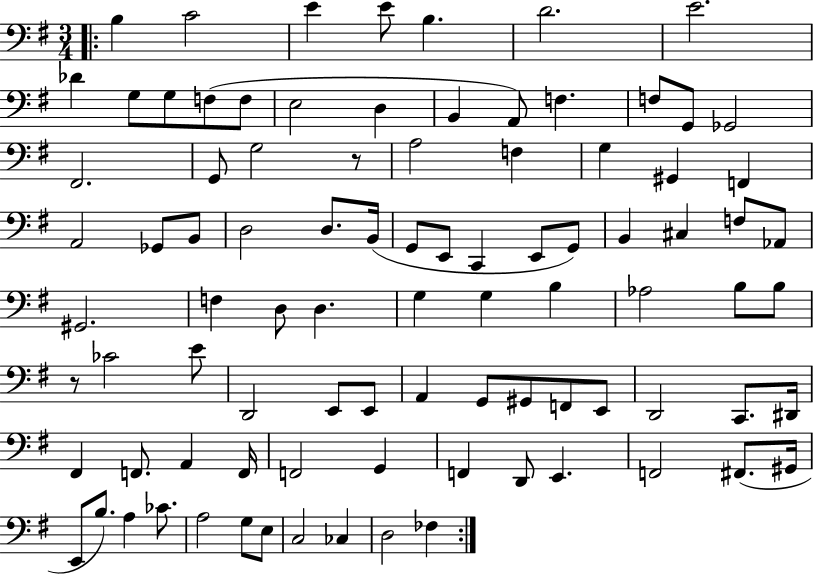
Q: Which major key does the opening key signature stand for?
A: G major